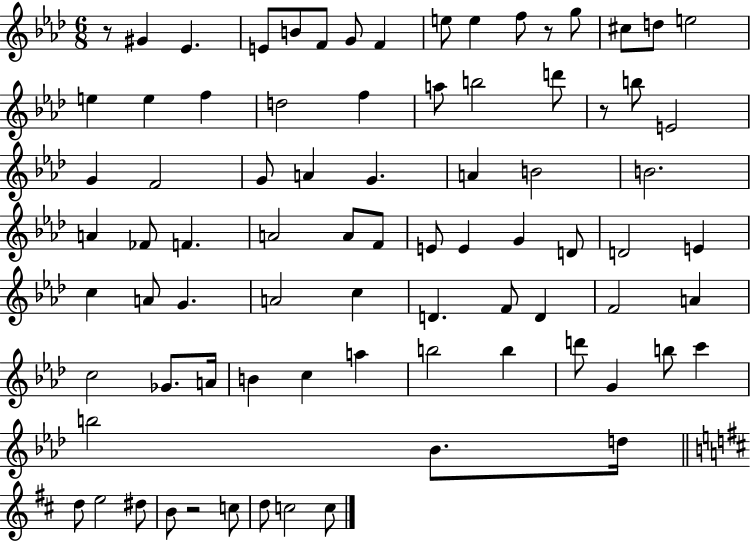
R/e G#4/q Eb4/q. E4/e B4/e F4/e G4/e F4/q E5/e E5/q F5/e R/e G5/e C#5/e D5/e E5/h E5/q E5/q F5/q D5/h F5/q A5/e B5/h D6/e R/e B5/e E4/h G4/q F4/h G4/e A4/q G4/q. A4/q B4/h B4/h. A4/q Fb4/e F4/q. A4/h A4/e F4/e E4/e E4/q G4/q D4/e D4/h E4/q C5/q A4/e G4/q. A4/h C5/q D4/q. F4/e D4/q F4/h A4/q C5/h Gb4/e. A4/s B4/q C5/q A5/q B5/h B5/q D6/e G4/q B5/e C6/q B5/h Bb4/e. D5/s D5/e E5/h D#5/e B4/e R/h C5/e D5/e C5/h C5/e